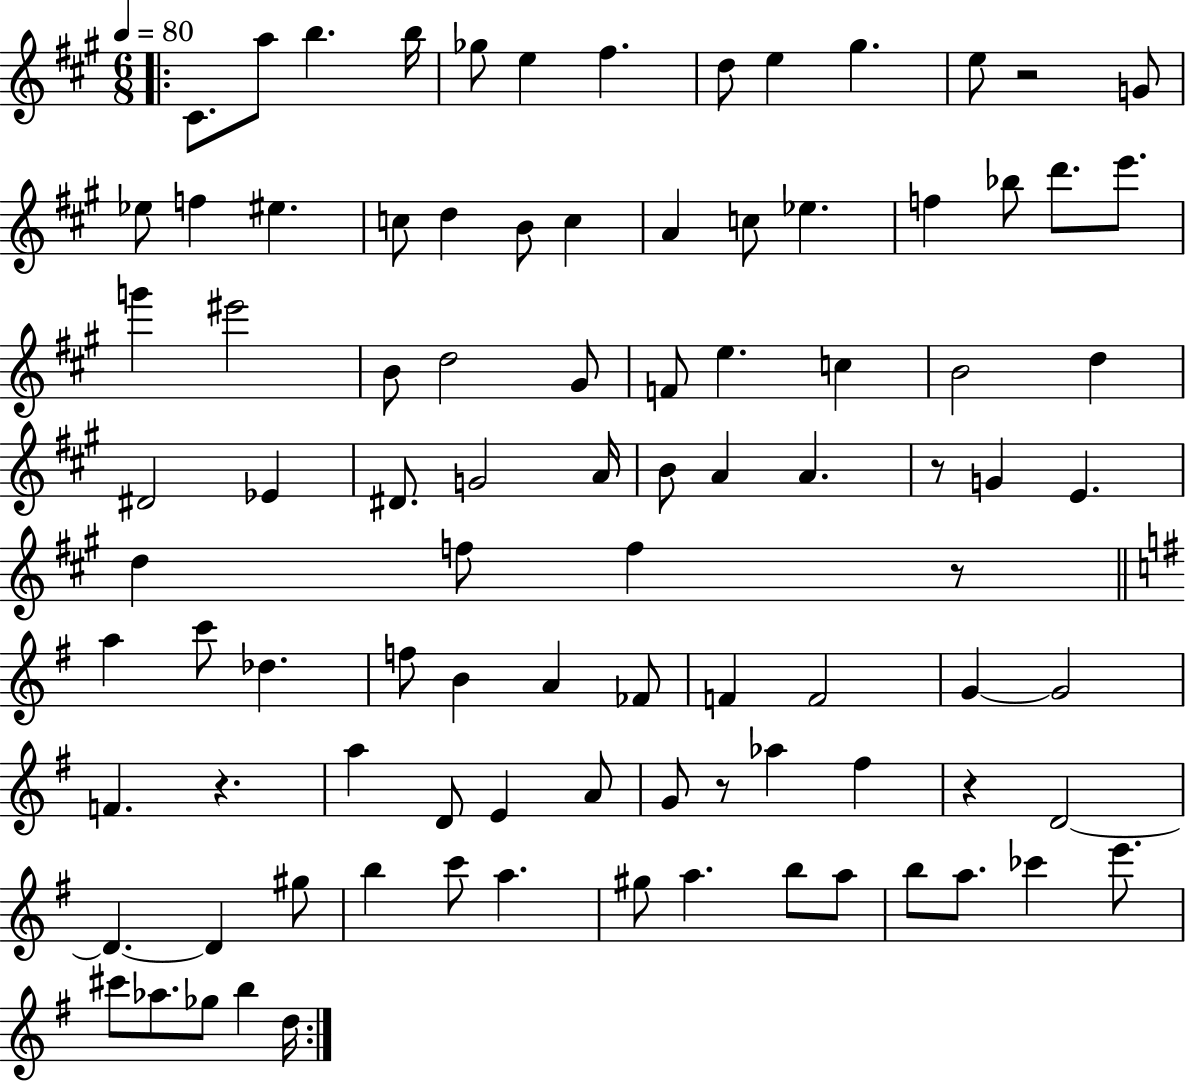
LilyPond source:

{
  \clef treble
  \numericTimeSignature
  \time 6/8
  \key a \major
  \tempo 4 = 80
  \repeat volta 2 { \bar ".|:" cis'8. a''8 b''4. b''16 | ges''8 e''4 fis''4. | d''8 e''4 gis''4. | e''8 r2 g'8 | \break ees''8 f''4 eis''4. | c''8 d''4 b'8 c''4 | a'4 c''8 ees''4. | f''4 bes''8 d'''8. e'''8. | \break g'''4 eis'''2 | b'8 d''2 gis'8 | f'8 e''4. c''4 | b'2 d''4 | \break dis'2 ees'4 | dis'8. g'2 a'16 | b'8 a'4 a'4. | r8 g'4 e'4. | \break d''4 f''8 f''4 r8 | \bar "||" \break \key g \major a''4 c'''8 des''4. | f''8 b'4 a'4 fes'8 | f'4 f'2 | g'4~ g'2 | \break f'4. r4. | a''4 d'8 e'4 a'8 | g'8 r8 aes''4 fis''4 | r4 d'2~ | \break d'4.~ d'4 gis''8 | b''4 c'''8 a''4. | gis''8 a''4. b''8 a''8 | b''8 a''8. ces'''4 e'''8. | \break cis'''8 aes''8. ges''8 b''4 d''16 | }
}